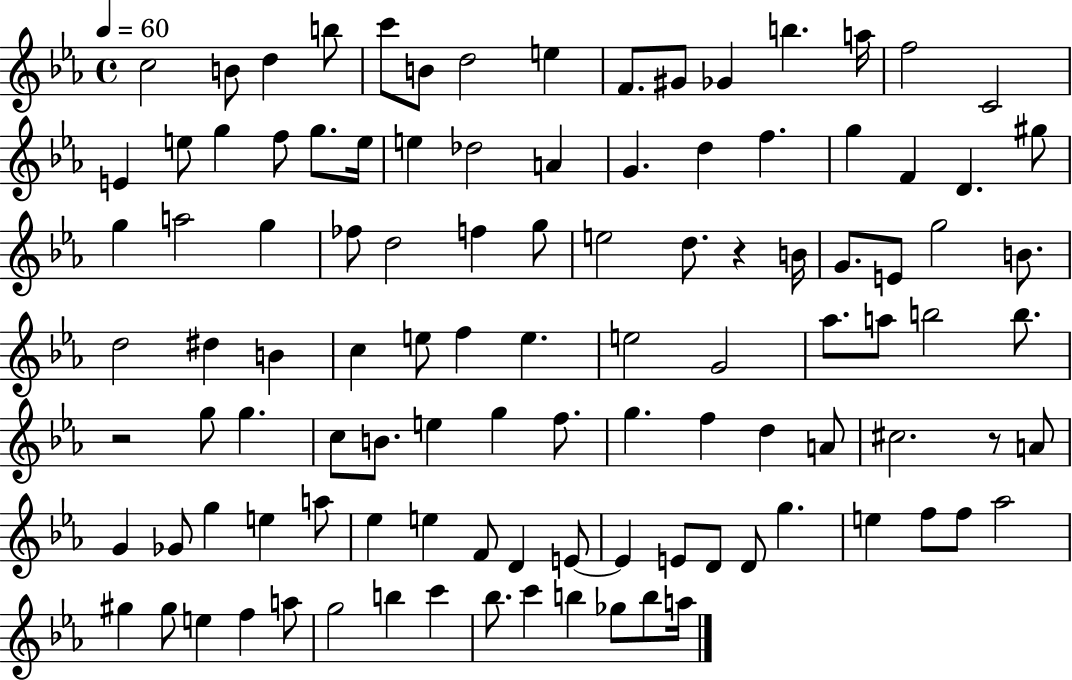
X:1
T:
M:C
L:1/8
Q:1/4=60
K:Eb
c4 =B d2 =b | c' =B d4 =e2 | F3/2 ^G _G2 =b3 =a/2 | f4 C4 |
=E2 =e g2 f g3/2 =e/2 | =e2 _d4 =A2 | G3 d2 f3 | g2 F2 D3 ^g |
g2 =a4 g2 | _f d4 =f2 g | =e4 d3/2 z2 =B/2 | G3/2 =E g4 =B3/2 |
d4 ^d2 =B2 | c2 =e f2 =e3 | =e4 G4 | a3/2 =a =b4 =b3/2 |
z4 g g3 | c =B3/2 =e2 g2 f3/2 | g3 f2 d2 =A | ^c6 z =A |
G2 _G =g2 =e2 =a | e2 =e2 F D2 =E- | =E2 =E D D g3 | =e2 f f a4 |
^g2 ^g =e2 f2 =a | g4 =b2 c'2 | b3/2 c'2 =b2 _g =b =a/2 |]